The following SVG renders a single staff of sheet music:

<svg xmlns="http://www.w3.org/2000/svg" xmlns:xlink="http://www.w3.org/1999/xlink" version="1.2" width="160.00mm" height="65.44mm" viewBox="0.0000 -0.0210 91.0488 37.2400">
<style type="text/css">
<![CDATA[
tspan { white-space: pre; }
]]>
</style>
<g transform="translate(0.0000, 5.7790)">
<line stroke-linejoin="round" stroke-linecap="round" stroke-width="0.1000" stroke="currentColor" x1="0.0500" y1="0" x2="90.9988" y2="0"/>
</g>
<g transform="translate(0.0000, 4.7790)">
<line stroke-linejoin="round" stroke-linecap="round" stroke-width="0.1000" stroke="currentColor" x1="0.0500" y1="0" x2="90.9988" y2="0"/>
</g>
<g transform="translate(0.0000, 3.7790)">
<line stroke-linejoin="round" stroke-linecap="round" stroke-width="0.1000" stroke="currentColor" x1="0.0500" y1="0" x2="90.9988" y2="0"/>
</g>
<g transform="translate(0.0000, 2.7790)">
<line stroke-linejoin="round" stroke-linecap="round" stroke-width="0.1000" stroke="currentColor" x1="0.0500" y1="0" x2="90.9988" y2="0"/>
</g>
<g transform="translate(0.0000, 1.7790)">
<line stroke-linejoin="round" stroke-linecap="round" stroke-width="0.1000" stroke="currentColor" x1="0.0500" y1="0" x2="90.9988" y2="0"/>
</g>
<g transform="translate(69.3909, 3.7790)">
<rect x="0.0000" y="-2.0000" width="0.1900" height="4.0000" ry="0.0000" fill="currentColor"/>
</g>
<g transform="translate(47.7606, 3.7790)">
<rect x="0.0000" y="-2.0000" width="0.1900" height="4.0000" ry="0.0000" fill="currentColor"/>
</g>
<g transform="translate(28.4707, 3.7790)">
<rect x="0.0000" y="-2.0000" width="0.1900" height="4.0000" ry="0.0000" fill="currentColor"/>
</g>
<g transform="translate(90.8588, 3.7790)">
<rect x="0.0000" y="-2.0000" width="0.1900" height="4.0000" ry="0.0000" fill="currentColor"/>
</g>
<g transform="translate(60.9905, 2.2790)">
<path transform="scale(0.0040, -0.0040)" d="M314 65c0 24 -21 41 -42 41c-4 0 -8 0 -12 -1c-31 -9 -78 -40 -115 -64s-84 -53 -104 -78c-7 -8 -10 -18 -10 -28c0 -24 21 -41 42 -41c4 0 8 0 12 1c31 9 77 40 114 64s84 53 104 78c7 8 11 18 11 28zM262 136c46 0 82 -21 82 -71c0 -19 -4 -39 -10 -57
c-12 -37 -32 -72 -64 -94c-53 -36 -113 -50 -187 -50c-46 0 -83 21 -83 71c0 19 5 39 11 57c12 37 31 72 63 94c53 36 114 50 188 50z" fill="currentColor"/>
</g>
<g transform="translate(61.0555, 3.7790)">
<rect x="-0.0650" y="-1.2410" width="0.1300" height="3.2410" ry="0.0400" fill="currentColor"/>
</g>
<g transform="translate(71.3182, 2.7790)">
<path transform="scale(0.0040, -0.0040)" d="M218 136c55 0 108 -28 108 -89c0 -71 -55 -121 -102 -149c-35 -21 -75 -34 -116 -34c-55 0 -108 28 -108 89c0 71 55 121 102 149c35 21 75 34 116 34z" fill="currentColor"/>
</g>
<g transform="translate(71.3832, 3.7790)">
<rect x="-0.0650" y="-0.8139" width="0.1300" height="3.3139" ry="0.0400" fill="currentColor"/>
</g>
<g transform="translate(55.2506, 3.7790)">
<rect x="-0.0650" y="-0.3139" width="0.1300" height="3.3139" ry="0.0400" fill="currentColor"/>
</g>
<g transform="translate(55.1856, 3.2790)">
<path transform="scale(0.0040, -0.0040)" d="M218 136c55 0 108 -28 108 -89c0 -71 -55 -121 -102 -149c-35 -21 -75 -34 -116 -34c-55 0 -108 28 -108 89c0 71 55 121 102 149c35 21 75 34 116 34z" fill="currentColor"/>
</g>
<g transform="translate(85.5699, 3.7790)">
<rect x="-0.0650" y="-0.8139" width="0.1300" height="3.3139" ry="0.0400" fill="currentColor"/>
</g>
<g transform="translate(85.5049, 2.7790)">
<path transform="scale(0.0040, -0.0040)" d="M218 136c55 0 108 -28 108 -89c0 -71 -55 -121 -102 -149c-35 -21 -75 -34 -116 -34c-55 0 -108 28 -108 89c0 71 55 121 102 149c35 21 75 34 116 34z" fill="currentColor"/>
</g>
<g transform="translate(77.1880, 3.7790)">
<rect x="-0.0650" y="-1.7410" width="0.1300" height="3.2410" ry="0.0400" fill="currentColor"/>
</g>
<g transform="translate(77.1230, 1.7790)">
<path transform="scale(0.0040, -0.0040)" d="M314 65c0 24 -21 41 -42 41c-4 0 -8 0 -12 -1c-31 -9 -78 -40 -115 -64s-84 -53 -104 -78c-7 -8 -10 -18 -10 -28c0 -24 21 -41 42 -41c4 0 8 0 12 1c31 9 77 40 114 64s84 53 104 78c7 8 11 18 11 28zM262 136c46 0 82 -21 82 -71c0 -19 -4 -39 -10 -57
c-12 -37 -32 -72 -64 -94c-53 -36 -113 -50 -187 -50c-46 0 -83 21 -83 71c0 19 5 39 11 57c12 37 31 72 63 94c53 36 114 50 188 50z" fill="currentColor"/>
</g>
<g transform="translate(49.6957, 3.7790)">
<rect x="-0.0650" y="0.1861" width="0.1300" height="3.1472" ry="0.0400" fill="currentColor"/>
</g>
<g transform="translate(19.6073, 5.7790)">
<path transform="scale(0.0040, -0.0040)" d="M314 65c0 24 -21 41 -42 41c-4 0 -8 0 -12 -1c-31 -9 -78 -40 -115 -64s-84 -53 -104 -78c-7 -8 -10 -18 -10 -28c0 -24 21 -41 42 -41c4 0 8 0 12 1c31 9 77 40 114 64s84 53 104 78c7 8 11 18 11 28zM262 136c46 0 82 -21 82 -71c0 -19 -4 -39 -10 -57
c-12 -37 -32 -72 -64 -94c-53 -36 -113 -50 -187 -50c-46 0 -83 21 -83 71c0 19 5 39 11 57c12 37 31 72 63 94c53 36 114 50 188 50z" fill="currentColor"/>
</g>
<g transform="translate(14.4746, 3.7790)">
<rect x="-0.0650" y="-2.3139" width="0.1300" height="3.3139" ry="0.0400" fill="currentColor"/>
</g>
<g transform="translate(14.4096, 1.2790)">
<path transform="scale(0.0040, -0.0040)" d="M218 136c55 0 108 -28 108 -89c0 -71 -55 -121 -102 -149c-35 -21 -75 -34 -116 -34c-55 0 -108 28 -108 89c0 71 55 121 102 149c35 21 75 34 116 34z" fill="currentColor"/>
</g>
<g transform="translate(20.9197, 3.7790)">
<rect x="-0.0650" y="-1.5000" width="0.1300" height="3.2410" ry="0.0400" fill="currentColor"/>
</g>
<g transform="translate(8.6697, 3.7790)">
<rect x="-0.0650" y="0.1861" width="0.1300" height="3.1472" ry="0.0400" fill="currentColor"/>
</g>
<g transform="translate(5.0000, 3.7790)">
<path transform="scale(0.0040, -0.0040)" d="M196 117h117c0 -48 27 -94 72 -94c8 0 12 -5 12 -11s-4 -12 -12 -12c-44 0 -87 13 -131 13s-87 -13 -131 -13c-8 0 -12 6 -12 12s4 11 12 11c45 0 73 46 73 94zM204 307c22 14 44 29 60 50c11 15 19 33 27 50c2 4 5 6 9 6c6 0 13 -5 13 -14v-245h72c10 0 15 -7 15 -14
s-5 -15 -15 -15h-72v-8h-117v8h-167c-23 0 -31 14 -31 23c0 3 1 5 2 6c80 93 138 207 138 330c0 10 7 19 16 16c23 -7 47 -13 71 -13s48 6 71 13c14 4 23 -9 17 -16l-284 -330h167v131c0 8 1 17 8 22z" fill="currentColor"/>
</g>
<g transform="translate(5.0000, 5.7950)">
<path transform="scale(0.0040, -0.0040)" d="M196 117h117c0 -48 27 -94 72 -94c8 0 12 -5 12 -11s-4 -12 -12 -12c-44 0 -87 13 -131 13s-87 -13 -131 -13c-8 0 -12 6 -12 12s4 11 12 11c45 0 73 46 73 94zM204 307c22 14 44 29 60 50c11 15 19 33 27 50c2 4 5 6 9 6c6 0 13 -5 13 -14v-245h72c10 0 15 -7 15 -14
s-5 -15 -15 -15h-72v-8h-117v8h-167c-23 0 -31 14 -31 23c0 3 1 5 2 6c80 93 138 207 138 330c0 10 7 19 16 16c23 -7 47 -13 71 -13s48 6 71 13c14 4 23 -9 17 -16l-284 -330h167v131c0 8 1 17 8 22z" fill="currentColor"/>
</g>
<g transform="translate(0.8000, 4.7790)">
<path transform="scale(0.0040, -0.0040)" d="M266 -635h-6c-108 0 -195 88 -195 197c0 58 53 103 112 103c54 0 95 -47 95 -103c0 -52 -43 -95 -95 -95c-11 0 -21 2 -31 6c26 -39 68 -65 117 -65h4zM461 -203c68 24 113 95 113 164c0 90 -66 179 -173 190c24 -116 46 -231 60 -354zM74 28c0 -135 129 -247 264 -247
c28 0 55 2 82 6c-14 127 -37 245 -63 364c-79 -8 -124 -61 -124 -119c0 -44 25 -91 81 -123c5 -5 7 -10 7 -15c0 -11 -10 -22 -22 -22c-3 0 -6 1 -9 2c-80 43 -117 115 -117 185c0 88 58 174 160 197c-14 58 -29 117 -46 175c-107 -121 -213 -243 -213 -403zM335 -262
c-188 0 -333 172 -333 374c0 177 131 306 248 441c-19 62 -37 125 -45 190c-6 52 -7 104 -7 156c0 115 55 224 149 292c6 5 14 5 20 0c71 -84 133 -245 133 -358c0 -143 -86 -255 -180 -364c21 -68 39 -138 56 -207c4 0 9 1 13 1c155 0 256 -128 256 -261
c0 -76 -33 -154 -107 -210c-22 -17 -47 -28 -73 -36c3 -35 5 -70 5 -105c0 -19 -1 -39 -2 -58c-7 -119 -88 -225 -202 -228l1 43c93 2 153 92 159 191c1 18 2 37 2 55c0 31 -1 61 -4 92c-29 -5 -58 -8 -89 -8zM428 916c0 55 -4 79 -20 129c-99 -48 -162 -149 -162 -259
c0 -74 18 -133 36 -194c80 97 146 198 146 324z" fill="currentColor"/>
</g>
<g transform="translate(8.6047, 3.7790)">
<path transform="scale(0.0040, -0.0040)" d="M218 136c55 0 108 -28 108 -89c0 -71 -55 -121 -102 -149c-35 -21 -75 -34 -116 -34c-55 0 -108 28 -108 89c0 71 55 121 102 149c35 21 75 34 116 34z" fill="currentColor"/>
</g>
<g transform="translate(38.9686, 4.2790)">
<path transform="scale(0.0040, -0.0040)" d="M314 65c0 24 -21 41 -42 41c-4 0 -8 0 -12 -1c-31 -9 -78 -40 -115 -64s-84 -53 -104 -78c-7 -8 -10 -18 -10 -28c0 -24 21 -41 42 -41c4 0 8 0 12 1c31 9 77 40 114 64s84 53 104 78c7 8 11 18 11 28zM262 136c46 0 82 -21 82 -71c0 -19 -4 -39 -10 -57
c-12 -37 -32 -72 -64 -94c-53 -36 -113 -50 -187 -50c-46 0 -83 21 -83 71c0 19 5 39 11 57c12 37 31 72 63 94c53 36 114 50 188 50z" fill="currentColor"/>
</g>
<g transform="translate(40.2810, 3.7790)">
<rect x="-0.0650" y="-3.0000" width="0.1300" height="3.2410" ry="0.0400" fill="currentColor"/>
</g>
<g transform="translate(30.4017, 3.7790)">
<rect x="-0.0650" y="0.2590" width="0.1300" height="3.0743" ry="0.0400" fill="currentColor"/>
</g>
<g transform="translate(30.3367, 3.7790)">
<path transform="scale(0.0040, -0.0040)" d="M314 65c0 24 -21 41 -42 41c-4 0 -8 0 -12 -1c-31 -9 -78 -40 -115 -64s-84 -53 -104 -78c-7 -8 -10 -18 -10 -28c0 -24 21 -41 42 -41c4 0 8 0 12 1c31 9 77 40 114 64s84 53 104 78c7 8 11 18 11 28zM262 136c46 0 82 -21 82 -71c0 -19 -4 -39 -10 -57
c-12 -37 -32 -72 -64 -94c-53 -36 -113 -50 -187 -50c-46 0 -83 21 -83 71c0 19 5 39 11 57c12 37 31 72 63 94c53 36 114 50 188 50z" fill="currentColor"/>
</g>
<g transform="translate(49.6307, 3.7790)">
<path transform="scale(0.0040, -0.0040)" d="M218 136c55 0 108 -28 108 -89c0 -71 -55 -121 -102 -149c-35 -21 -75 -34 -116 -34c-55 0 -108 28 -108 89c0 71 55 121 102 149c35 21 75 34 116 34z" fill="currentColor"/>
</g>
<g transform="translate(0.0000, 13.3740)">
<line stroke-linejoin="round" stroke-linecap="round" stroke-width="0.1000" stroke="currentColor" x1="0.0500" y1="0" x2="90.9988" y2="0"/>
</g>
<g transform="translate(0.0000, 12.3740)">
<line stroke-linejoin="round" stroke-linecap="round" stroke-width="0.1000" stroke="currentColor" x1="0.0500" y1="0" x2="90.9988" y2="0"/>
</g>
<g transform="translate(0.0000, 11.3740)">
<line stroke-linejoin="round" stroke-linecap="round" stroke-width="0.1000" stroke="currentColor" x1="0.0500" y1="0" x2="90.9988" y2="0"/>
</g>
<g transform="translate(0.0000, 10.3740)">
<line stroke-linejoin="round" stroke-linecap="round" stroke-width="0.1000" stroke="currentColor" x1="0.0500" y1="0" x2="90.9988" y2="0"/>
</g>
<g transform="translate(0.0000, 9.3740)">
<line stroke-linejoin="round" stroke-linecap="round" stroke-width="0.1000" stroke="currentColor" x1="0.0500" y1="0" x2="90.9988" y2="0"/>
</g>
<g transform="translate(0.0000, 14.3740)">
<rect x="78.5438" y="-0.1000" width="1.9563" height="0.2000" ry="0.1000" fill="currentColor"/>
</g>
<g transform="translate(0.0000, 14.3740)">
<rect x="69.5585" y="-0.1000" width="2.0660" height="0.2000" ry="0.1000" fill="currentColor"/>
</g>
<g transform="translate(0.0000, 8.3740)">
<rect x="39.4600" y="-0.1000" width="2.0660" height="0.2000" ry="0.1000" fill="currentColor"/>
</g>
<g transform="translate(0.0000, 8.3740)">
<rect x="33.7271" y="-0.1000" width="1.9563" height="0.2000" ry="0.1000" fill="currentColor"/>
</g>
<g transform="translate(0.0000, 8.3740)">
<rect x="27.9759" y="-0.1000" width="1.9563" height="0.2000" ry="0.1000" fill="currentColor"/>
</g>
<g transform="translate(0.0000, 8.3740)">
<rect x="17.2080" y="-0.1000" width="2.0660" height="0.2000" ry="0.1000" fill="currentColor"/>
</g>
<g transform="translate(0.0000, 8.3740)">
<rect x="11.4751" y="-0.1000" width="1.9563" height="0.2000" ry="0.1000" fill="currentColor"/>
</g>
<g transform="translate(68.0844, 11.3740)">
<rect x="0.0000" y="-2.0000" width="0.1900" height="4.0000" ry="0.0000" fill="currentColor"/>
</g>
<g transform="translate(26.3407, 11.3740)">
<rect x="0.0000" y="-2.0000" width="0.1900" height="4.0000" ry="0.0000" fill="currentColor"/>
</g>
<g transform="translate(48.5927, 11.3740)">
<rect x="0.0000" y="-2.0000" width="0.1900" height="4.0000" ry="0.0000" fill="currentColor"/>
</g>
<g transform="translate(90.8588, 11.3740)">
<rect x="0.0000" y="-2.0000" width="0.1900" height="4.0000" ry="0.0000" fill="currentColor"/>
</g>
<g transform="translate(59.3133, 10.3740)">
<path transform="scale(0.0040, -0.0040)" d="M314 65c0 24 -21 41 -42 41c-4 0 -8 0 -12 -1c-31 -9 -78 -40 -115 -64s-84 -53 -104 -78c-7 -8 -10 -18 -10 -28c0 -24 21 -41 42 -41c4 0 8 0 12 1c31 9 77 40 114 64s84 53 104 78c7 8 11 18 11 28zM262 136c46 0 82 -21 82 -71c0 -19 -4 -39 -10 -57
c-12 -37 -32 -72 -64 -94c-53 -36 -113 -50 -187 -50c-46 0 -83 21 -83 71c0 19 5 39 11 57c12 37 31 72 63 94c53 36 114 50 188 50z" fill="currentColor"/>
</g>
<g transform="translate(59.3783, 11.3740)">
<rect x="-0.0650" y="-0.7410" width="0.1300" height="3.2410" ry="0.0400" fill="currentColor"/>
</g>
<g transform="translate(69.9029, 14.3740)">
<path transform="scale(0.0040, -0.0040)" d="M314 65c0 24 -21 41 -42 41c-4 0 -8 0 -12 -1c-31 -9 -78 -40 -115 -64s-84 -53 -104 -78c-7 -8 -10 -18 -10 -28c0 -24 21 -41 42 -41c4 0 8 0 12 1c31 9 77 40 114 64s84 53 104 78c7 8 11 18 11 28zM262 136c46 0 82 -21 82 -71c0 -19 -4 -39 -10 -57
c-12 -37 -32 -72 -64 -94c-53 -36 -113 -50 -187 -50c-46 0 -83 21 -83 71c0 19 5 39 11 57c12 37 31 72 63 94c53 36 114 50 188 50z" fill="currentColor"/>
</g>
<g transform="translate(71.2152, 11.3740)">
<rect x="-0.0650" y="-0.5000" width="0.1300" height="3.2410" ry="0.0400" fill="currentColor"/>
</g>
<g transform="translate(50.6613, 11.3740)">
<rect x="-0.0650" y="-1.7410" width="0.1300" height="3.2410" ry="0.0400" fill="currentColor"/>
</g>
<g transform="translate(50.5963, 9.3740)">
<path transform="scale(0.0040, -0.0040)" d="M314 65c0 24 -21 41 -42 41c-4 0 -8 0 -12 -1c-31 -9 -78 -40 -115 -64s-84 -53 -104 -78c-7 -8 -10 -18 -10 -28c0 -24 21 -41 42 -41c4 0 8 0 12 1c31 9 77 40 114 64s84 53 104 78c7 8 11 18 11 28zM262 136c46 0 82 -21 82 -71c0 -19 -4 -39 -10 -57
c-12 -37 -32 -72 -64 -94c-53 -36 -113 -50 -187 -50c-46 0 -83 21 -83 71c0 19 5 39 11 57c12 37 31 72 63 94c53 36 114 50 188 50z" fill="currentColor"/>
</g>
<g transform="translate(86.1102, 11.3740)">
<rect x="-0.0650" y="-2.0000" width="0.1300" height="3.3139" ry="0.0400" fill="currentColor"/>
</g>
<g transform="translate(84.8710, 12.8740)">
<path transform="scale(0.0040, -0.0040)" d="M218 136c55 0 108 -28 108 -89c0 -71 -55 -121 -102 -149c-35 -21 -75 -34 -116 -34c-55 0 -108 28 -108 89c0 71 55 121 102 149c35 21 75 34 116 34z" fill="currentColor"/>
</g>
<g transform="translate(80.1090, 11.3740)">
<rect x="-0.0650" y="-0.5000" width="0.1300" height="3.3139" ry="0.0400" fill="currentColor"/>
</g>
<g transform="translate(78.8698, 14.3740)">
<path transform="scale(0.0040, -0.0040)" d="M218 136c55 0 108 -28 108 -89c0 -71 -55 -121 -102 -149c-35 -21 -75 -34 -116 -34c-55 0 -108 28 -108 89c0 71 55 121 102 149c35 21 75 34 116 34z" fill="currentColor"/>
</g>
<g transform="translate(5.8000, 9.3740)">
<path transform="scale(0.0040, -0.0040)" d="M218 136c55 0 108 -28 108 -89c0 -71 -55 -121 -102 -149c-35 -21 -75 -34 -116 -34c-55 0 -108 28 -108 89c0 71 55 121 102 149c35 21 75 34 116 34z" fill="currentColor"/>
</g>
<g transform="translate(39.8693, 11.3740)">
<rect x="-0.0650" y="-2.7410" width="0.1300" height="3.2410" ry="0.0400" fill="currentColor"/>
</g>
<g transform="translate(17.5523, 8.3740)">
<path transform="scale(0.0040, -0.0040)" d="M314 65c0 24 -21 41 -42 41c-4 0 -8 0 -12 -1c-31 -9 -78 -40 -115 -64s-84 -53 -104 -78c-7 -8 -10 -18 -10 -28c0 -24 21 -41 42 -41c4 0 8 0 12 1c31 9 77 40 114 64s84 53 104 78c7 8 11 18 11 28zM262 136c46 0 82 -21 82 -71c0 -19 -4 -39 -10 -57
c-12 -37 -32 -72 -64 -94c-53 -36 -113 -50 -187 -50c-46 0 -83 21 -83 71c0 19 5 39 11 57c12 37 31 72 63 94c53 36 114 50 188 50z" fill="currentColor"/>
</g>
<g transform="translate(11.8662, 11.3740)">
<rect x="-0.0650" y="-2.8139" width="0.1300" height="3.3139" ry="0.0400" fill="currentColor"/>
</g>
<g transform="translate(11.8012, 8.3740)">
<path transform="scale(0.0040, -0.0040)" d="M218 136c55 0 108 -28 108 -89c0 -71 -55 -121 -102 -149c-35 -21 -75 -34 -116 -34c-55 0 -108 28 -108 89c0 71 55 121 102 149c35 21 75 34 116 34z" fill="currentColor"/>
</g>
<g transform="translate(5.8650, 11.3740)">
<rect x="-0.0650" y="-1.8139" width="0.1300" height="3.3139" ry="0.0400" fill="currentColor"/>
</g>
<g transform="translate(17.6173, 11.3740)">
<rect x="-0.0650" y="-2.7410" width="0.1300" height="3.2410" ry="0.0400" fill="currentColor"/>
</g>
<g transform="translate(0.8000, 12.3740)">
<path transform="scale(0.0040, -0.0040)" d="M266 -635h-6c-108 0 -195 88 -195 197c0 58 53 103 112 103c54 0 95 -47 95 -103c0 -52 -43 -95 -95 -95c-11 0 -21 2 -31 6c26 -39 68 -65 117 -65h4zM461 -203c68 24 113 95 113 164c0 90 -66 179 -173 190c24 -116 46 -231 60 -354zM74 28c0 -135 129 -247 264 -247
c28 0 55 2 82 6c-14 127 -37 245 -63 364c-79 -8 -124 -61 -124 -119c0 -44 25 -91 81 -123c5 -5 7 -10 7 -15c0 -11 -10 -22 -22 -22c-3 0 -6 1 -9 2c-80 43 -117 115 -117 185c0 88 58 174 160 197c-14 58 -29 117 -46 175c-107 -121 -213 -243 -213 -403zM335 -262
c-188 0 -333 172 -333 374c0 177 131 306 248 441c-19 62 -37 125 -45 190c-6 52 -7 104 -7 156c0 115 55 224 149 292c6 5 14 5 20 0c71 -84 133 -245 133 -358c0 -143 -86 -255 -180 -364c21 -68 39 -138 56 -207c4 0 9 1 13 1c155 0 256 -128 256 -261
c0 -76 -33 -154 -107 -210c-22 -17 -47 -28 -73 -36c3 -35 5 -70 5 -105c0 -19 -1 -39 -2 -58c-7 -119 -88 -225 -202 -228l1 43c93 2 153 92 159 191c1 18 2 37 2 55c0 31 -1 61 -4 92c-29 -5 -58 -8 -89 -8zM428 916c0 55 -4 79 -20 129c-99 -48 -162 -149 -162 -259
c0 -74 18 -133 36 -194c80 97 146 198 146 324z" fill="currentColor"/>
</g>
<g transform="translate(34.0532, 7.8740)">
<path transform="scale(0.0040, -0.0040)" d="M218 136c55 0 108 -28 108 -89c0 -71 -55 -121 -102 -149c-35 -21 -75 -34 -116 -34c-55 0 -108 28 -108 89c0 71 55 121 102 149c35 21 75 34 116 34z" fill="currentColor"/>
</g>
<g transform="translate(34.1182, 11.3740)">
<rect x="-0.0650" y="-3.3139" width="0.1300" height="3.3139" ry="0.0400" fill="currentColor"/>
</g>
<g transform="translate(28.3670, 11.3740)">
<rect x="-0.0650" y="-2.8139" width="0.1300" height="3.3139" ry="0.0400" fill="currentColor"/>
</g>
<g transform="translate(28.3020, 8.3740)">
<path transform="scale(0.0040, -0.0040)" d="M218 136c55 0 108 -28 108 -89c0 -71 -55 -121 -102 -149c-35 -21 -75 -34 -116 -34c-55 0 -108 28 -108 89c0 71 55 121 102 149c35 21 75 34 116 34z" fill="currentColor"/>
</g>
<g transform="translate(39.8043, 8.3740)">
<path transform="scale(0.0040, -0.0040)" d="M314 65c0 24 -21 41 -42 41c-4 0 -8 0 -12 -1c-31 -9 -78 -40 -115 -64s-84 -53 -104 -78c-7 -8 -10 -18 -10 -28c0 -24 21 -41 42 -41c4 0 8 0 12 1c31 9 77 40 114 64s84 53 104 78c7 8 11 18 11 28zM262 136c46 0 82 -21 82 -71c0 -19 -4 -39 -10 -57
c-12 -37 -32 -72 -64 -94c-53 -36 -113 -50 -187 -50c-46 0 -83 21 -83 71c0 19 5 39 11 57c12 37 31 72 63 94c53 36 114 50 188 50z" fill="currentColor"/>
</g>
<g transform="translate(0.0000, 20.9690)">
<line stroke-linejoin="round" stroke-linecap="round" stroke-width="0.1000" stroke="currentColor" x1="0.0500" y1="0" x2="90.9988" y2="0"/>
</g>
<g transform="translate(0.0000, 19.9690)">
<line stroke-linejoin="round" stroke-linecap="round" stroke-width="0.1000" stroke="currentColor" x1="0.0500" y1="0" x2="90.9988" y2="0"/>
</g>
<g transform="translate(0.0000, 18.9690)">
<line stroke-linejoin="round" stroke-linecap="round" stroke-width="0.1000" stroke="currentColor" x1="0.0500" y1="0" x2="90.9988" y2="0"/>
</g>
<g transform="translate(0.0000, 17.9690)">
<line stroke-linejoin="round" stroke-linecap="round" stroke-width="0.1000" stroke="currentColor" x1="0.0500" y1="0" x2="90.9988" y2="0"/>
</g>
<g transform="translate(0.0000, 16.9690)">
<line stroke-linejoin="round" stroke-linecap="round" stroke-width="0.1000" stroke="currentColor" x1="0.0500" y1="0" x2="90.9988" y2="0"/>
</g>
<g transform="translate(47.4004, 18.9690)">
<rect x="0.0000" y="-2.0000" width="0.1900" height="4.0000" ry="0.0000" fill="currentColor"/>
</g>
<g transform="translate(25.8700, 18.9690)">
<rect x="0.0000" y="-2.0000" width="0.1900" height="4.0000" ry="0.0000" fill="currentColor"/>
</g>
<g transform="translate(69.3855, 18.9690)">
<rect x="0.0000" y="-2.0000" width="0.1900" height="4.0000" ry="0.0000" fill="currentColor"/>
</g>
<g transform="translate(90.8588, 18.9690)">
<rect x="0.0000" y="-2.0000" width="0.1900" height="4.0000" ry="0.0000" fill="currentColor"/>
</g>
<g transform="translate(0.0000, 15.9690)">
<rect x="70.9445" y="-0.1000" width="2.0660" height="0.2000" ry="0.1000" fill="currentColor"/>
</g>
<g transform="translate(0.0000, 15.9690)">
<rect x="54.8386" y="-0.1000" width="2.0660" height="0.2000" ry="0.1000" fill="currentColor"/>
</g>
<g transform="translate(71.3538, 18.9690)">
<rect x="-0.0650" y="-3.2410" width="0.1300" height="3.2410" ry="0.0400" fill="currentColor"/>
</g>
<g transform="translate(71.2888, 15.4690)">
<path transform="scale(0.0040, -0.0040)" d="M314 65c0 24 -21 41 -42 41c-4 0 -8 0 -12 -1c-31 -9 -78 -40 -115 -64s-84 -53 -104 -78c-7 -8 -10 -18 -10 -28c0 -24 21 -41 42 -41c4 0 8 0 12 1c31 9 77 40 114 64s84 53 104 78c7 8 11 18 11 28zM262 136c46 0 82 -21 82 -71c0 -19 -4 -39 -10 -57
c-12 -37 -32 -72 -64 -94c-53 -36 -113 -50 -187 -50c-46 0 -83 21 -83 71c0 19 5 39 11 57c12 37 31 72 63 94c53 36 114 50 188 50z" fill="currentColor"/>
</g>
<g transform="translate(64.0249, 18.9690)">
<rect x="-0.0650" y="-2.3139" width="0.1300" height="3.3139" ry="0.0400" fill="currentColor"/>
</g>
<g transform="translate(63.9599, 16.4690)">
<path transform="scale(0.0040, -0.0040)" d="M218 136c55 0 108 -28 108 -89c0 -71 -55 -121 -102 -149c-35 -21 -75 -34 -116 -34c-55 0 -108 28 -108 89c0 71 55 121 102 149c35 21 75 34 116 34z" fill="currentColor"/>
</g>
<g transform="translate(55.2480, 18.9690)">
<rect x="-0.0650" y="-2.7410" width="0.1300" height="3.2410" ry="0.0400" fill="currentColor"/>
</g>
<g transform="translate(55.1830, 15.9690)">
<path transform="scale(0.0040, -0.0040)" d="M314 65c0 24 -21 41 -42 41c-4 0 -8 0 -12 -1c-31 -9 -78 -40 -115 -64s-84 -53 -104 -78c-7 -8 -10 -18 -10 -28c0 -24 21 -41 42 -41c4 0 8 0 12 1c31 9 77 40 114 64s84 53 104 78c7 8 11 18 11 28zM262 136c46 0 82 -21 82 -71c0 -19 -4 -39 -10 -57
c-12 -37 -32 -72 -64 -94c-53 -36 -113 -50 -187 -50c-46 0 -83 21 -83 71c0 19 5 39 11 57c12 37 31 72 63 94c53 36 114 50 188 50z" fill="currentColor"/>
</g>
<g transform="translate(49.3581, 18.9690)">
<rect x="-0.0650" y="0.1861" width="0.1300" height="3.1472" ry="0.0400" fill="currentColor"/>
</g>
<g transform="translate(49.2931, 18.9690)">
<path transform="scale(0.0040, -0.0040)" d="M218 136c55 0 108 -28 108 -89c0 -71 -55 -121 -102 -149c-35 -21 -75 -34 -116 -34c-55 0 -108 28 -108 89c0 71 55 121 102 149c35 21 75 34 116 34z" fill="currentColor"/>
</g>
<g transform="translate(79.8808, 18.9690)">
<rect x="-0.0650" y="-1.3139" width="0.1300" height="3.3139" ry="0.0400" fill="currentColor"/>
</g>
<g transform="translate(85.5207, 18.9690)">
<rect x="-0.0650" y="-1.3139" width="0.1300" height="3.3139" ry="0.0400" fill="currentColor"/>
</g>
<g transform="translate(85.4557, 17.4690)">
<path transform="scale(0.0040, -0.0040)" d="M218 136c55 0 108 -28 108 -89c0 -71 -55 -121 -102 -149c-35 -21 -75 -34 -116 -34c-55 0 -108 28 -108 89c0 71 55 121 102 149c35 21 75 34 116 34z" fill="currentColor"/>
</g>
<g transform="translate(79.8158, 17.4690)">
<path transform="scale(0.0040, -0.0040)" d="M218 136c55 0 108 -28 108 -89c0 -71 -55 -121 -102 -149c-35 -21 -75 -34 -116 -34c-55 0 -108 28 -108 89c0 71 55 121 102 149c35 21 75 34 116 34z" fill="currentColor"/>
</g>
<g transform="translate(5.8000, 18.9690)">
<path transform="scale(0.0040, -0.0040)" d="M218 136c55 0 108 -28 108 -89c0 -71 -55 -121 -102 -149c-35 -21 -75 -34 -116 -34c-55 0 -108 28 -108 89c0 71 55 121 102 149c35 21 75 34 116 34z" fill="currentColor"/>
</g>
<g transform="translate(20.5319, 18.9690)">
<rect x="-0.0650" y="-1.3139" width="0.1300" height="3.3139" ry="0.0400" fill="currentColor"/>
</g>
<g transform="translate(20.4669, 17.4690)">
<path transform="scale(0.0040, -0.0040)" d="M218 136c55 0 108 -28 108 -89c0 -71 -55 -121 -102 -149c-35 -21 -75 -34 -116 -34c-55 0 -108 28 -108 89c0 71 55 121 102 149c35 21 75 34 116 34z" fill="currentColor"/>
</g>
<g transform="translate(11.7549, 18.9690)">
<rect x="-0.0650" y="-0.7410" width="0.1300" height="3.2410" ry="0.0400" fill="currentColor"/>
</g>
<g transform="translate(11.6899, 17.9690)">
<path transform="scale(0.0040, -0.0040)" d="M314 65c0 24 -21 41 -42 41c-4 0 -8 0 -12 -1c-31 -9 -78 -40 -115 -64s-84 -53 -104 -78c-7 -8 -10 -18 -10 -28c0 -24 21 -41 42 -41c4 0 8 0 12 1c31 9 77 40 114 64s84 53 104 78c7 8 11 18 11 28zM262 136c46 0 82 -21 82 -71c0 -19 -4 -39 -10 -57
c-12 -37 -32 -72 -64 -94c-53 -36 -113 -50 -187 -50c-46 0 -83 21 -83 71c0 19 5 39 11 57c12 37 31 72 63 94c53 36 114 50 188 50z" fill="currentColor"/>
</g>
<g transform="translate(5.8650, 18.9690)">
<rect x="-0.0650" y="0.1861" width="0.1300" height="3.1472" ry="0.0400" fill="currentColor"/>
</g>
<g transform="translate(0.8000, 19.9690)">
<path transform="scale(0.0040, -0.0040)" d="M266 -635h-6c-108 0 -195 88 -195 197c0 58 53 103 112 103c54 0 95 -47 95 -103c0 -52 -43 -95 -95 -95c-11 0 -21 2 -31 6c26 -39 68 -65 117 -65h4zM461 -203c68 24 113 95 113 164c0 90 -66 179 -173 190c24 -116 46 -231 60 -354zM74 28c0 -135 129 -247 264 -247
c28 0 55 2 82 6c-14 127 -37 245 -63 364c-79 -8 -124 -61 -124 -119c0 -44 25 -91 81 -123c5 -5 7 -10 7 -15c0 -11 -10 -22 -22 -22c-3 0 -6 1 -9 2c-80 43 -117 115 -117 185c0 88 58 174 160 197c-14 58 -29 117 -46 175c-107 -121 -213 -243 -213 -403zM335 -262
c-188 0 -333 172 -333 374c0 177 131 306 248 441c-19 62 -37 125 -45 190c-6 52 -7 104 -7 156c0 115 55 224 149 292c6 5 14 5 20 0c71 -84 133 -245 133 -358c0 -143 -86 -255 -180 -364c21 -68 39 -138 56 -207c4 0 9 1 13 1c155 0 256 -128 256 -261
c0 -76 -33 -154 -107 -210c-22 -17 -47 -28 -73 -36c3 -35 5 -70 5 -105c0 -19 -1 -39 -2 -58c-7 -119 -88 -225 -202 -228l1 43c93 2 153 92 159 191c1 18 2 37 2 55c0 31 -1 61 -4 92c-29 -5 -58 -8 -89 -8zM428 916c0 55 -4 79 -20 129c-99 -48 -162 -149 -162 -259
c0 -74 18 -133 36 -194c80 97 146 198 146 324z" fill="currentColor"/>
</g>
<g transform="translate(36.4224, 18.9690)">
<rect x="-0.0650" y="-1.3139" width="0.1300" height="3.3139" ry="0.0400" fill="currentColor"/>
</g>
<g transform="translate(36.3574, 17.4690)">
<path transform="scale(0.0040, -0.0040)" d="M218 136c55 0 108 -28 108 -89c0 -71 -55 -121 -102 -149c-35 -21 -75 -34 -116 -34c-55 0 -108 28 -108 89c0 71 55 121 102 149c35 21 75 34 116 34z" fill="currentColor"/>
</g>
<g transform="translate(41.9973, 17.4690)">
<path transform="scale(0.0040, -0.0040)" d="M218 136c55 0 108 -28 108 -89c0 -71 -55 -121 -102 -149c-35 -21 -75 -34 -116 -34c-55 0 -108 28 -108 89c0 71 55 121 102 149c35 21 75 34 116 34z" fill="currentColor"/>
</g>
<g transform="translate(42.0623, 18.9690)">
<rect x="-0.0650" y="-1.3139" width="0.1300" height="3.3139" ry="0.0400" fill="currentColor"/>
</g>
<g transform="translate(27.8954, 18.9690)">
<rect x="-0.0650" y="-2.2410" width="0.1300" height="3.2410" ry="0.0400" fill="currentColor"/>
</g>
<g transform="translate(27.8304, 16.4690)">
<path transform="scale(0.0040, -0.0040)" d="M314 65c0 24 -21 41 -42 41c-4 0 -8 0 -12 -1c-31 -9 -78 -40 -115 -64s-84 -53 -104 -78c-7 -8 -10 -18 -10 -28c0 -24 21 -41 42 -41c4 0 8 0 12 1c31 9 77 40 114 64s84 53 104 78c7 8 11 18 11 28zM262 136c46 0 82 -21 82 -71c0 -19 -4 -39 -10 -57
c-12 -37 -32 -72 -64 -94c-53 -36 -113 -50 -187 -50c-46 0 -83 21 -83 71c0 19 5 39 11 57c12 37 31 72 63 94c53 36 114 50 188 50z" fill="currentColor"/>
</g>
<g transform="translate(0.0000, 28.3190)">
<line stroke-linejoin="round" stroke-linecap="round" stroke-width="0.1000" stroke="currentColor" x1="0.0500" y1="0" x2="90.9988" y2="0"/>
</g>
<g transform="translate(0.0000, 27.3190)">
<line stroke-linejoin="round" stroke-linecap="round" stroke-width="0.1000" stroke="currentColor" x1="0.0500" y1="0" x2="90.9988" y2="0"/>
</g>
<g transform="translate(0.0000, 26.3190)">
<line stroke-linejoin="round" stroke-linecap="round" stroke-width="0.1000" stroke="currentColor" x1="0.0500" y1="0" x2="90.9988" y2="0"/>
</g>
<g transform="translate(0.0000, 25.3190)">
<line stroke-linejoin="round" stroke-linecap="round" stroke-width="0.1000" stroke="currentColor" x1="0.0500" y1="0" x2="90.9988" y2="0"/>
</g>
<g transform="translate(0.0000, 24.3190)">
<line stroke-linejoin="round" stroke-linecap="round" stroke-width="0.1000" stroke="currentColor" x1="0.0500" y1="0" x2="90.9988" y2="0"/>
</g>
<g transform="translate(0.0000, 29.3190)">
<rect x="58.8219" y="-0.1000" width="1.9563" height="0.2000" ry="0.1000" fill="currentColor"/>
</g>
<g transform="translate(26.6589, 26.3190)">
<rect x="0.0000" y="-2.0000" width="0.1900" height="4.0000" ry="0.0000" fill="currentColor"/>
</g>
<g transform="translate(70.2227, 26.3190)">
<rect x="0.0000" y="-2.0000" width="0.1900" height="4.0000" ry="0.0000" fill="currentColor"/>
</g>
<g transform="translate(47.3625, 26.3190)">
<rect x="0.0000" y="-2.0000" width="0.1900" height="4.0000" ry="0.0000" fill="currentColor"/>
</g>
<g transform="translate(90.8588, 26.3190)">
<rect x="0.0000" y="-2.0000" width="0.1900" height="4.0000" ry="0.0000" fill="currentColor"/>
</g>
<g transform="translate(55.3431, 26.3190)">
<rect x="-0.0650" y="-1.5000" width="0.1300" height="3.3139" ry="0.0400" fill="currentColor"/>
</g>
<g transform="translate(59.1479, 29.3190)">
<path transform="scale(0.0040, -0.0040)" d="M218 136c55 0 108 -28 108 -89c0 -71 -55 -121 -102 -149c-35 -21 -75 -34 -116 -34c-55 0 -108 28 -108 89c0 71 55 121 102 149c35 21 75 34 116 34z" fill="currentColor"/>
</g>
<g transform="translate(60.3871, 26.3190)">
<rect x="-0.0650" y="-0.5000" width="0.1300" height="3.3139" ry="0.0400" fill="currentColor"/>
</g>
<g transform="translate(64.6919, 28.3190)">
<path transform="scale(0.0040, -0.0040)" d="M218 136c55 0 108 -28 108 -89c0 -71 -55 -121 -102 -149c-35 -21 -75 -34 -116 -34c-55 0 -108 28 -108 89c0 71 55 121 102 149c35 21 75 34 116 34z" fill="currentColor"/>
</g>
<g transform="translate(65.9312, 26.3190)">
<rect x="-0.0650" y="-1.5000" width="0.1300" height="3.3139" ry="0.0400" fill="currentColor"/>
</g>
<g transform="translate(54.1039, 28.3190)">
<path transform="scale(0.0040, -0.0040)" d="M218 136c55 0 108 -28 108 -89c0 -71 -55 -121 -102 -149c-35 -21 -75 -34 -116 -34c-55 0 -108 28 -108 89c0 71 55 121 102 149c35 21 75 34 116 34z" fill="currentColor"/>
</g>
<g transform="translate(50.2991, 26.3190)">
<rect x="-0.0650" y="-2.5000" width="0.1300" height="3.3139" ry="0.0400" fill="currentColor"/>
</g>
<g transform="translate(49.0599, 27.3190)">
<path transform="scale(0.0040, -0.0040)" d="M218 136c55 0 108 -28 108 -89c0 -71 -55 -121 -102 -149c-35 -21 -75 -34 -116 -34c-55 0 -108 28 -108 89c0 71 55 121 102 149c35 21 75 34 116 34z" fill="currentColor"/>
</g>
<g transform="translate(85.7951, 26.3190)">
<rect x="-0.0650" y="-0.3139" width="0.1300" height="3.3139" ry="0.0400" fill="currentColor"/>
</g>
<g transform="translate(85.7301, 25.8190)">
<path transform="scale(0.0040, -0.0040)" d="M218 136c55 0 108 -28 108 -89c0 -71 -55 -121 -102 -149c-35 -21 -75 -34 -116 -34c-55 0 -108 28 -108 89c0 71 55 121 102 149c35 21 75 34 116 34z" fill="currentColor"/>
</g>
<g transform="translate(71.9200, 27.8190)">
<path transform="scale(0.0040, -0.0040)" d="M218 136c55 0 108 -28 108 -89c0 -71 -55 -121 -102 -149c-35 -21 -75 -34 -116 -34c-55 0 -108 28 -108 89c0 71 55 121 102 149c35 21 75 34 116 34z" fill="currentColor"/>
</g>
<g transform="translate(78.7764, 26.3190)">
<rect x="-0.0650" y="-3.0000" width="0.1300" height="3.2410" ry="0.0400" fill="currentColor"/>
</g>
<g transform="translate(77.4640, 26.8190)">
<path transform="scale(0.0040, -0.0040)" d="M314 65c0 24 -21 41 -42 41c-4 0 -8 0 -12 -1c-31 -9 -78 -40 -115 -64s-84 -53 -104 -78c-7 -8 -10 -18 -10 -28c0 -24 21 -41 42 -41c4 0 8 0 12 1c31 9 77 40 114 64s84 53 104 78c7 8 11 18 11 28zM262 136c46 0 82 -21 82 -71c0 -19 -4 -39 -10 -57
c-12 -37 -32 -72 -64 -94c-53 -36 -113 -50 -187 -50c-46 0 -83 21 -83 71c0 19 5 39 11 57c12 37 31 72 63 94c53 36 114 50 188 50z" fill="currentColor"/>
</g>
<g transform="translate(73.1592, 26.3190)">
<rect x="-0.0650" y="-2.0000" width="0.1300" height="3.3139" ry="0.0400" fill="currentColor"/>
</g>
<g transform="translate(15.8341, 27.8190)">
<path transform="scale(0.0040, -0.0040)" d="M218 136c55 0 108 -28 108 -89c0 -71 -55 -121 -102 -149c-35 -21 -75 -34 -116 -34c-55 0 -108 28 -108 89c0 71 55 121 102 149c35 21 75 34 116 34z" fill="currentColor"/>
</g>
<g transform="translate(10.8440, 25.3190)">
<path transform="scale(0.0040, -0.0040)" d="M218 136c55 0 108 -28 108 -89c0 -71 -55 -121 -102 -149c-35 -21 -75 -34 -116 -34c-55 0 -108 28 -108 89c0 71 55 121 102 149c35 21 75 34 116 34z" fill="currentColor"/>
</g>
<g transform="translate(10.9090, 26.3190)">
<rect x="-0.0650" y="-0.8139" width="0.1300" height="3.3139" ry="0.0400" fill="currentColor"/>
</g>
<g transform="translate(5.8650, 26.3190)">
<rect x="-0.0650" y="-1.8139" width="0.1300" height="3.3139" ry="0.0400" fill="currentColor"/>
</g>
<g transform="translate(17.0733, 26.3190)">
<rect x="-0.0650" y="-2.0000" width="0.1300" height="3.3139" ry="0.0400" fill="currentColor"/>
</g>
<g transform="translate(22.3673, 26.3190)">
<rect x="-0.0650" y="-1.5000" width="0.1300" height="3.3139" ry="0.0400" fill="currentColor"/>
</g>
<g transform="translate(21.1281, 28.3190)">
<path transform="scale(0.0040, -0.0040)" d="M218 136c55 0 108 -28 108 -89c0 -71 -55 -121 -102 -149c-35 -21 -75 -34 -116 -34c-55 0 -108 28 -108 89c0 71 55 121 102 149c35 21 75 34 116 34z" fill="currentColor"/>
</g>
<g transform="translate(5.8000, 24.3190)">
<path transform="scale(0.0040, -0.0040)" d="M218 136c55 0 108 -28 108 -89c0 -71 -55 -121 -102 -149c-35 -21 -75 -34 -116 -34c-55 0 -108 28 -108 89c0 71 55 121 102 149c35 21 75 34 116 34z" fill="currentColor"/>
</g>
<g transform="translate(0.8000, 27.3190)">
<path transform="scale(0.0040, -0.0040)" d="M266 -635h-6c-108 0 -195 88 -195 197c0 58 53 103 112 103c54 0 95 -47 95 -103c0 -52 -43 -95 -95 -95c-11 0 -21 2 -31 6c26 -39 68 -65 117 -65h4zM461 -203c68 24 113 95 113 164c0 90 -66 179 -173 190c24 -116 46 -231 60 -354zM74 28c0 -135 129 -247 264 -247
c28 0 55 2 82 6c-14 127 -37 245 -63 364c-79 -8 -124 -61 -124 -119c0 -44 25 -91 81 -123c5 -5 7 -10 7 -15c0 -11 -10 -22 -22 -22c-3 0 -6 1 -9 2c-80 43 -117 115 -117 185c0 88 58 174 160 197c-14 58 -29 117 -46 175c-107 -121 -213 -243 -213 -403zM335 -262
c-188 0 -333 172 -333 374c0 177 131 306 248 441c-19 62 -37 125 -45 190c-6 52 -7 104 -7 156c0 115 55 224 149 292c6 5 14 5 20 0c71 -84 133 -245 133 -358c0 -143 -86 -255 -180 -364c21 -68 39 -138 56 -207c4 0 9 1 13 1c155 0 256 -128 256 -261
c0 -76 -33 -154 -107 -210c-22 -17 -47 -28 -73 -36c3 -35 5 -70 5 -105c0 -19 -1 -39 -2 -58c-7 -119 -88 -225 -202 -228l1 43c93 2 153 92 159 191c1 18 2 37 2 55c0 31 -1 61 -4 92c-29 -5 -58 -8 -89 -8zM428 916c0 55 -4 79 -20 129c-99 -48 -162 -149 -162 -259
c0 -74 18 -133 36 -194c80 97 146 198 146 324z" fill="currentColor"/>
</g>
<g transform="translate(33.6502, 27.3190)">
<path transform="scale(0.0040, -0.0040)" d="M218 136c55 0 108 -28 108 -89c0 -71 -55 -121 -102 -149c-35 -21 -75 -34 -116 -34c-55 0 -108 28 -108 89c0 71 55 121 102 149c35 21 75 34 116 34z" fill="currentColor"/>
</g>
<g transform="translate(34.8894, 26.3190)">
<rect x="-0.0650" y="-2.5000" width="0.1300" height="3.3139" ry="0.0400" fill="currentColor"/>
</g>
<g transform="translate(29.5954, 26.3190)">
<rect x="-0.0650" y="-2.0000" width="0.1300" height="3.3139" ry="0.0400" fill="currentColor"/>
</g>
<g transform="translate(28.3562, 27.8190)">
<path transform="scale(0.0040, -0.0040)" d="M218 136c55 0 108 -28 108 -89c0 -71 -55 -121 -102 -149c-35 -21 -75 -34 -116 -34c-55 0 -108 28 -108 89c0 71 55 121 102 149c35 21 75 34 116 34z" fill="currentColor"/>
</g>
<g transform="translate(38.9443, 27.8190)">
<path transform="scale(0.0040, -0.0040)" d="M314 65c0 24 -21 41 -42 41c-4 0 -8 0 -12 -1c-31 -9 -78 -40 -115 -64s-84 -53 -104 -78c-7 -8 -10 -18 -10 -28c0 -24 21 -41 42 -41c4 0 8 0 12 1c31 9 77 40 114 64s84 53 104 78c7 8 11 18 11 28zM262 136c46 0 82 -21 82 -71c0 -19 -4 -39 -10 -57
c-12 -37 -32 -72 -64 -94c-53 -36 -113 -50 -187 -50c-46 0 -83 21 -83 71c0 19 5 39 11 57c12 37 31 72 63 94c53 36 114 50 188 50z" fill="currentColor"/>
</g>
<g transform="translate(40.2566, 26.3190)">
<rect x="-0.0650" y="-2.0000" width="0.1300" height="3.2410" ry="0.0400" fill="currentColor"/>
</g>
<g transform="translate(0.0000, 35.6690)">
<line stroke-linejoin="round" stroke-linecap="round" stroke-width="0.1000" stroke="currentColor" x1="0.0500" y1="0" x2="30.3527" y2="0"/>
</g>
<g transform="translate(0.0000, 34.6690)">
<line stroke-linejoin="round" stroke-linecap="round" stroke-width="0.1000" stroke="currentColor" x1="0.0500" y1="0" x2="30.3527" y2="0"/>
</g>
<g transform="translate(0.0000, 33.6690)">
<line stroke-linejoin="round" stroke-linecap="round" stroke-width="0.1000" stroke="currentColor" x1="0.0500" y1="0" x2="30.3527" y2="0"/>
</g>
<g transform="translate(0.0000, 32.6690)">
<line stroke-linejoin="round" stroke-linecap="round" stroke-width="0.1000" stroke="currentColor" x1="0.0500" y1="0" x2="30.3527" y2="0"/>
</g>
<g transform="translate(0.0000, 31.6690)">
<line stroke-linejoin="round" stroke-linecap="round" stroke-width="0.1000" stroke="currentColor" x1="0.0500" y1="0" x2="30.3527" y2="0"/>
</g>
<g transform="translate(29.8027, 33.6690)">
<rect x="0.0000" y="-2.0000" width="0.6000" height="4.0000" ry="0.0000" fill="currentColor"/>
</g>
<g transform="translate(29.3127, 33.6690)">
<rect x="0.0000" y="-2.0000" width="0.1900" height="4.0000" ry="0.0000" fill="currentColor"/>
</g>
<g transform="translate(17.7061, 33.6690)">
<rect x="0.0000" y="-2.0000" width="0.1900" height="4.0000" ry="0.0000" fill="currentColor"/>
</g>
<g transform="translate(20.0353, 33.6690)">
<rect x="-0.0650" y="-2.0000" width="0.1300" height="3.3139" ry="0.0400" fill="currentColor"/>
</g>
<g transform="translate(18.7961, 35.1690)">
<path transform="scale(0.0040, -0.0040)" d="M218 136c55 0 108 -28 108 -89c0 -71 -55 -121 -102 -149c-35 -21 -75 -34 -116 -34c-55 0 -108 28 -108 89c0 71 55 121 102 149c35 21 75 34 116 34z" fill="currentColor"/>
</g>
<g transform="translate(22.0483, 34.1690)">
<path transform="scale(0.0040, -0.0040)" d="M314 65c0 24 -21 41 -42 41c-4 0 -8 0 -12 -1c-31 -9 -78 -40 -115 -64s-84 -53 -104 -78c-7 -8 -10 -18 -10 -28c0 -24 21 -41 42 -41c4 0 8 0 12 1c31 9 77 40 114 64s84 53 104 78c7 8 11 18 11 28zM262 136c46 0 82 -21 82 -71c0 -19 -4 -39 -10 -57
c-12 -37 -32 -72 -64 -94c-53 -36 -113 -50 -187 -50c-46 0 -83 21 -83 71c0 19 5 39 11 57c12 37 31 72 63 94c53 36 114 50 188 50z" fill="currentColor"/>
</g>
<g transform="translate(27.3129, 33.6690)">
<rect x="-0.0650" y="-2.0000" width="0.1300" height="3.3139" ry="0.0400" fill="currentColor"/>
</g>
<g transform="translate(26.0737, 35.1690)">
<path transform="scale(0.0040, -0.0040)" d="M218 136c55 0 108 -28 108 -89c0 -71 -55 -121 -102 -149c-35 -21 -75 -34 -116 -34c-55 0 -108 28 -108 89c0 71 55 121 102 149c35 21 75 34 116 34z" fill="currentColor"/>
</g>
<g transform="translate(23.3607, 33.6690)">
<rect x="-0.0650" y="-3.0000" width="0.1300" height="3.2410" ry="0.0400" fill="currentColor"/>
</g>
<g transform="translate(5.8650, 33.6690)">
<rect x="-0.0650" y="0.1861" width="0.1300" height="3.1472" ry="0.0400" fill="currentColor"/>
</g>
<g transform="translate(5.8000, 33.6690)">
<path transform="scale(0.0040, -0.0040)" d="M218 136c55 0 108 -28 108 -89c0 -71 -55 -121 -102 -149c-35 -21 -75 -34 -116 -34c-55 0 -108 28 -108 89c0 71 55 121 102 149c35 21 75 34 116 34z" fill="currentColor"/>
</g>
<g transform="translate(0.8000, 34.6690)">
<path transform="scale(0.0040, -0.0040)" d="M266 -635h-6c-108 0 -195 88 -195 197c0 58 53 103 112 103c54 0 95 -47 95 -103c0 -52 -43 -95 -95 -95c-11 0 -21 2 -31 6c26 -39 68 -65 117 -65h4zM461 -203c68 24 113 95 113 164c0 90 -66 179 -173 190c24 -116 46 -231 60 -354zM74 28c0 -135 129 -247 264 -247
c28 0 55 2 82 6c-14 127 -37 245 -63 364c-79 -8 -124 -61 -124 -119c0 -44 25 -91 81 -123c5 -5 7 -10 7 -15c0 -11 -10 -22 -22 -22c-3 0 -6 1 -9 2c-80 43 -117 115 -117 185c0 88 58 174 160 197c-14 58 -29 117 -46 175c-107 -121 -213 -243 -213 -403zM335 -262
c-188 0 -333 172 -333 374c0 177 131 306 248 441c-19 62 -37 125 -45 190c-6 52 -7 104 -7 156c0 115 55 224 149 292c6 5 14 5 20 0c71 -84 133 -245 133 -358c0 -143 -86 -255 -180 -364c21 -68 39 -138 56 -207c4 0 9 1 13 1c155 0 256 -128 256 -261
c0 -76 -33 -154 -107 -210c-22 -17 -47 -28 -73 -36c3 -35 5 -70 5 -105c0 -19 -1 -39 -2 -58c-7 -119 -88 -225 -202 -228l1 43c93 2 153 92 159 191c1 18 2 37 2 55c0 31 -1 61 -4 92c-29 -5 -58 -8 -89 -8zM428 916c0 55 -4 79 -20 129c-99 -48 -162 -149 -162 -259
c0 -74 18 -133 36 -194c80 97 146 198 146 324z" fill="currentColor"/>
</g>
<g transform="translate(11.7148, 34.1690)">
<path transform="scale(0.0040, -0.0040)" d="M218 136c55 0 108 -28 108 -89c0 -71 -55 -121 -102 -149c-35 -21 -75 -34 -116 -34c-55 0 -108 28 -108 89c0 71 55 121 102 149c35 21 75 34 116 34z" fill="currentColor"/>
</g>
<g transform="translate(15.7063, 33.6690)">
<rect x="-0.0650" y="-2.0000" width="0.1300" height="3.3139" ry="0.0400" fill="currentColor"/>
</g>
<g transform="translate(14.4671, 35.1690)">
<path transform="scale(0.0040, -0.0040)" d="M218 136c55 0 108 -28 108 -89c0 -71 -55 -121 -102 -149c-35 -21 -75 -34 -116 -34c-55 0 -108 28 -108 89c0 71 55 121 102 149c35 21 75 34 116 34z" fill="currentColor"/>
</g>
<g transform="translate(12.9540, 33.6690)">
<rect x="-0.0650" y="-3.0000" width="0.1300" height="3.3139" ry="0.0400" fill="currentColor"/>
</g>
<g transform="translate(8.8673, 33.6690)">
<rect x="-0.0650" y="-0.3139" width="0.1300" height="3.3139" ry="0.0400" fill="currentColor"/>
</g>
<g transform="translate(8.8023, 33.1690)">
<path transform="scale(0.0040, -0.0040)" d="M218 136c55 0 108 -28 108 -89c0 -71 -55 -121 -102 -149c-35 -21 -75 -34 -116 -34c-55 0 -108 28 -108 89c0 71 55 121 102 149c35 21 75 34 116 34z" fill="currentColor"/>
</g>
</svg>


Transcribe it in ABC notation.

X:1
T:
M:4/4
L:1/8
K:C
B2 g2 E4 | B4 A4 | B2 c2 e4 | d2 f4 d2 |
f2 a2 a4 | a2 b2 a4 | f4 d4 | C4 C2 F2 |
B2 d4 e2 | g4 e2 e2 | B2 a4 g2 | b4 e2 e2 |
f2 d2 F2 E2 | F2 G2 F4 | G2 E2 C2 E2 | F2 A4 c2 |
B2 c2 A2 F2 | F2 A4 F2 |]